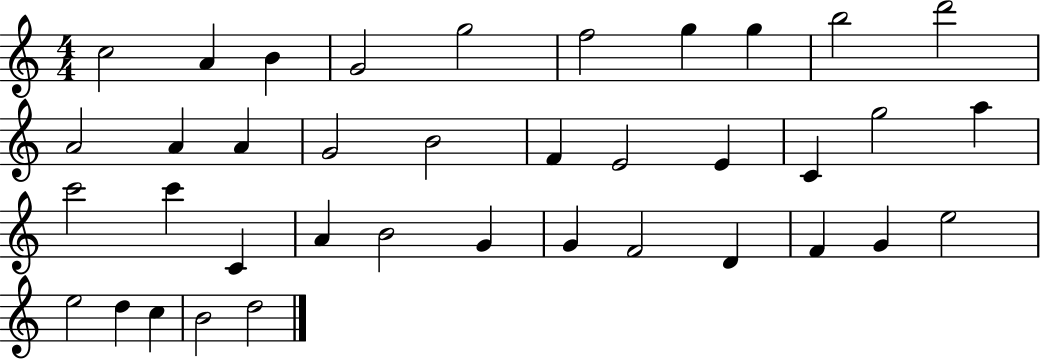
X:1
T:
M:4/4
L:1/8
K:C
c4 A2 B2 | G4 g4 | f4 g2 g2 | b4 d'4 |
A4 A2 A2 | G4 B4 | F2 E4 E2 | C2 g4 a2 |
c'4 c'2 C2 | A2 B4 G2 | G2 F4 D2 | F2 G2 e4 |
e4 d2 c2 | B4 d4 |]